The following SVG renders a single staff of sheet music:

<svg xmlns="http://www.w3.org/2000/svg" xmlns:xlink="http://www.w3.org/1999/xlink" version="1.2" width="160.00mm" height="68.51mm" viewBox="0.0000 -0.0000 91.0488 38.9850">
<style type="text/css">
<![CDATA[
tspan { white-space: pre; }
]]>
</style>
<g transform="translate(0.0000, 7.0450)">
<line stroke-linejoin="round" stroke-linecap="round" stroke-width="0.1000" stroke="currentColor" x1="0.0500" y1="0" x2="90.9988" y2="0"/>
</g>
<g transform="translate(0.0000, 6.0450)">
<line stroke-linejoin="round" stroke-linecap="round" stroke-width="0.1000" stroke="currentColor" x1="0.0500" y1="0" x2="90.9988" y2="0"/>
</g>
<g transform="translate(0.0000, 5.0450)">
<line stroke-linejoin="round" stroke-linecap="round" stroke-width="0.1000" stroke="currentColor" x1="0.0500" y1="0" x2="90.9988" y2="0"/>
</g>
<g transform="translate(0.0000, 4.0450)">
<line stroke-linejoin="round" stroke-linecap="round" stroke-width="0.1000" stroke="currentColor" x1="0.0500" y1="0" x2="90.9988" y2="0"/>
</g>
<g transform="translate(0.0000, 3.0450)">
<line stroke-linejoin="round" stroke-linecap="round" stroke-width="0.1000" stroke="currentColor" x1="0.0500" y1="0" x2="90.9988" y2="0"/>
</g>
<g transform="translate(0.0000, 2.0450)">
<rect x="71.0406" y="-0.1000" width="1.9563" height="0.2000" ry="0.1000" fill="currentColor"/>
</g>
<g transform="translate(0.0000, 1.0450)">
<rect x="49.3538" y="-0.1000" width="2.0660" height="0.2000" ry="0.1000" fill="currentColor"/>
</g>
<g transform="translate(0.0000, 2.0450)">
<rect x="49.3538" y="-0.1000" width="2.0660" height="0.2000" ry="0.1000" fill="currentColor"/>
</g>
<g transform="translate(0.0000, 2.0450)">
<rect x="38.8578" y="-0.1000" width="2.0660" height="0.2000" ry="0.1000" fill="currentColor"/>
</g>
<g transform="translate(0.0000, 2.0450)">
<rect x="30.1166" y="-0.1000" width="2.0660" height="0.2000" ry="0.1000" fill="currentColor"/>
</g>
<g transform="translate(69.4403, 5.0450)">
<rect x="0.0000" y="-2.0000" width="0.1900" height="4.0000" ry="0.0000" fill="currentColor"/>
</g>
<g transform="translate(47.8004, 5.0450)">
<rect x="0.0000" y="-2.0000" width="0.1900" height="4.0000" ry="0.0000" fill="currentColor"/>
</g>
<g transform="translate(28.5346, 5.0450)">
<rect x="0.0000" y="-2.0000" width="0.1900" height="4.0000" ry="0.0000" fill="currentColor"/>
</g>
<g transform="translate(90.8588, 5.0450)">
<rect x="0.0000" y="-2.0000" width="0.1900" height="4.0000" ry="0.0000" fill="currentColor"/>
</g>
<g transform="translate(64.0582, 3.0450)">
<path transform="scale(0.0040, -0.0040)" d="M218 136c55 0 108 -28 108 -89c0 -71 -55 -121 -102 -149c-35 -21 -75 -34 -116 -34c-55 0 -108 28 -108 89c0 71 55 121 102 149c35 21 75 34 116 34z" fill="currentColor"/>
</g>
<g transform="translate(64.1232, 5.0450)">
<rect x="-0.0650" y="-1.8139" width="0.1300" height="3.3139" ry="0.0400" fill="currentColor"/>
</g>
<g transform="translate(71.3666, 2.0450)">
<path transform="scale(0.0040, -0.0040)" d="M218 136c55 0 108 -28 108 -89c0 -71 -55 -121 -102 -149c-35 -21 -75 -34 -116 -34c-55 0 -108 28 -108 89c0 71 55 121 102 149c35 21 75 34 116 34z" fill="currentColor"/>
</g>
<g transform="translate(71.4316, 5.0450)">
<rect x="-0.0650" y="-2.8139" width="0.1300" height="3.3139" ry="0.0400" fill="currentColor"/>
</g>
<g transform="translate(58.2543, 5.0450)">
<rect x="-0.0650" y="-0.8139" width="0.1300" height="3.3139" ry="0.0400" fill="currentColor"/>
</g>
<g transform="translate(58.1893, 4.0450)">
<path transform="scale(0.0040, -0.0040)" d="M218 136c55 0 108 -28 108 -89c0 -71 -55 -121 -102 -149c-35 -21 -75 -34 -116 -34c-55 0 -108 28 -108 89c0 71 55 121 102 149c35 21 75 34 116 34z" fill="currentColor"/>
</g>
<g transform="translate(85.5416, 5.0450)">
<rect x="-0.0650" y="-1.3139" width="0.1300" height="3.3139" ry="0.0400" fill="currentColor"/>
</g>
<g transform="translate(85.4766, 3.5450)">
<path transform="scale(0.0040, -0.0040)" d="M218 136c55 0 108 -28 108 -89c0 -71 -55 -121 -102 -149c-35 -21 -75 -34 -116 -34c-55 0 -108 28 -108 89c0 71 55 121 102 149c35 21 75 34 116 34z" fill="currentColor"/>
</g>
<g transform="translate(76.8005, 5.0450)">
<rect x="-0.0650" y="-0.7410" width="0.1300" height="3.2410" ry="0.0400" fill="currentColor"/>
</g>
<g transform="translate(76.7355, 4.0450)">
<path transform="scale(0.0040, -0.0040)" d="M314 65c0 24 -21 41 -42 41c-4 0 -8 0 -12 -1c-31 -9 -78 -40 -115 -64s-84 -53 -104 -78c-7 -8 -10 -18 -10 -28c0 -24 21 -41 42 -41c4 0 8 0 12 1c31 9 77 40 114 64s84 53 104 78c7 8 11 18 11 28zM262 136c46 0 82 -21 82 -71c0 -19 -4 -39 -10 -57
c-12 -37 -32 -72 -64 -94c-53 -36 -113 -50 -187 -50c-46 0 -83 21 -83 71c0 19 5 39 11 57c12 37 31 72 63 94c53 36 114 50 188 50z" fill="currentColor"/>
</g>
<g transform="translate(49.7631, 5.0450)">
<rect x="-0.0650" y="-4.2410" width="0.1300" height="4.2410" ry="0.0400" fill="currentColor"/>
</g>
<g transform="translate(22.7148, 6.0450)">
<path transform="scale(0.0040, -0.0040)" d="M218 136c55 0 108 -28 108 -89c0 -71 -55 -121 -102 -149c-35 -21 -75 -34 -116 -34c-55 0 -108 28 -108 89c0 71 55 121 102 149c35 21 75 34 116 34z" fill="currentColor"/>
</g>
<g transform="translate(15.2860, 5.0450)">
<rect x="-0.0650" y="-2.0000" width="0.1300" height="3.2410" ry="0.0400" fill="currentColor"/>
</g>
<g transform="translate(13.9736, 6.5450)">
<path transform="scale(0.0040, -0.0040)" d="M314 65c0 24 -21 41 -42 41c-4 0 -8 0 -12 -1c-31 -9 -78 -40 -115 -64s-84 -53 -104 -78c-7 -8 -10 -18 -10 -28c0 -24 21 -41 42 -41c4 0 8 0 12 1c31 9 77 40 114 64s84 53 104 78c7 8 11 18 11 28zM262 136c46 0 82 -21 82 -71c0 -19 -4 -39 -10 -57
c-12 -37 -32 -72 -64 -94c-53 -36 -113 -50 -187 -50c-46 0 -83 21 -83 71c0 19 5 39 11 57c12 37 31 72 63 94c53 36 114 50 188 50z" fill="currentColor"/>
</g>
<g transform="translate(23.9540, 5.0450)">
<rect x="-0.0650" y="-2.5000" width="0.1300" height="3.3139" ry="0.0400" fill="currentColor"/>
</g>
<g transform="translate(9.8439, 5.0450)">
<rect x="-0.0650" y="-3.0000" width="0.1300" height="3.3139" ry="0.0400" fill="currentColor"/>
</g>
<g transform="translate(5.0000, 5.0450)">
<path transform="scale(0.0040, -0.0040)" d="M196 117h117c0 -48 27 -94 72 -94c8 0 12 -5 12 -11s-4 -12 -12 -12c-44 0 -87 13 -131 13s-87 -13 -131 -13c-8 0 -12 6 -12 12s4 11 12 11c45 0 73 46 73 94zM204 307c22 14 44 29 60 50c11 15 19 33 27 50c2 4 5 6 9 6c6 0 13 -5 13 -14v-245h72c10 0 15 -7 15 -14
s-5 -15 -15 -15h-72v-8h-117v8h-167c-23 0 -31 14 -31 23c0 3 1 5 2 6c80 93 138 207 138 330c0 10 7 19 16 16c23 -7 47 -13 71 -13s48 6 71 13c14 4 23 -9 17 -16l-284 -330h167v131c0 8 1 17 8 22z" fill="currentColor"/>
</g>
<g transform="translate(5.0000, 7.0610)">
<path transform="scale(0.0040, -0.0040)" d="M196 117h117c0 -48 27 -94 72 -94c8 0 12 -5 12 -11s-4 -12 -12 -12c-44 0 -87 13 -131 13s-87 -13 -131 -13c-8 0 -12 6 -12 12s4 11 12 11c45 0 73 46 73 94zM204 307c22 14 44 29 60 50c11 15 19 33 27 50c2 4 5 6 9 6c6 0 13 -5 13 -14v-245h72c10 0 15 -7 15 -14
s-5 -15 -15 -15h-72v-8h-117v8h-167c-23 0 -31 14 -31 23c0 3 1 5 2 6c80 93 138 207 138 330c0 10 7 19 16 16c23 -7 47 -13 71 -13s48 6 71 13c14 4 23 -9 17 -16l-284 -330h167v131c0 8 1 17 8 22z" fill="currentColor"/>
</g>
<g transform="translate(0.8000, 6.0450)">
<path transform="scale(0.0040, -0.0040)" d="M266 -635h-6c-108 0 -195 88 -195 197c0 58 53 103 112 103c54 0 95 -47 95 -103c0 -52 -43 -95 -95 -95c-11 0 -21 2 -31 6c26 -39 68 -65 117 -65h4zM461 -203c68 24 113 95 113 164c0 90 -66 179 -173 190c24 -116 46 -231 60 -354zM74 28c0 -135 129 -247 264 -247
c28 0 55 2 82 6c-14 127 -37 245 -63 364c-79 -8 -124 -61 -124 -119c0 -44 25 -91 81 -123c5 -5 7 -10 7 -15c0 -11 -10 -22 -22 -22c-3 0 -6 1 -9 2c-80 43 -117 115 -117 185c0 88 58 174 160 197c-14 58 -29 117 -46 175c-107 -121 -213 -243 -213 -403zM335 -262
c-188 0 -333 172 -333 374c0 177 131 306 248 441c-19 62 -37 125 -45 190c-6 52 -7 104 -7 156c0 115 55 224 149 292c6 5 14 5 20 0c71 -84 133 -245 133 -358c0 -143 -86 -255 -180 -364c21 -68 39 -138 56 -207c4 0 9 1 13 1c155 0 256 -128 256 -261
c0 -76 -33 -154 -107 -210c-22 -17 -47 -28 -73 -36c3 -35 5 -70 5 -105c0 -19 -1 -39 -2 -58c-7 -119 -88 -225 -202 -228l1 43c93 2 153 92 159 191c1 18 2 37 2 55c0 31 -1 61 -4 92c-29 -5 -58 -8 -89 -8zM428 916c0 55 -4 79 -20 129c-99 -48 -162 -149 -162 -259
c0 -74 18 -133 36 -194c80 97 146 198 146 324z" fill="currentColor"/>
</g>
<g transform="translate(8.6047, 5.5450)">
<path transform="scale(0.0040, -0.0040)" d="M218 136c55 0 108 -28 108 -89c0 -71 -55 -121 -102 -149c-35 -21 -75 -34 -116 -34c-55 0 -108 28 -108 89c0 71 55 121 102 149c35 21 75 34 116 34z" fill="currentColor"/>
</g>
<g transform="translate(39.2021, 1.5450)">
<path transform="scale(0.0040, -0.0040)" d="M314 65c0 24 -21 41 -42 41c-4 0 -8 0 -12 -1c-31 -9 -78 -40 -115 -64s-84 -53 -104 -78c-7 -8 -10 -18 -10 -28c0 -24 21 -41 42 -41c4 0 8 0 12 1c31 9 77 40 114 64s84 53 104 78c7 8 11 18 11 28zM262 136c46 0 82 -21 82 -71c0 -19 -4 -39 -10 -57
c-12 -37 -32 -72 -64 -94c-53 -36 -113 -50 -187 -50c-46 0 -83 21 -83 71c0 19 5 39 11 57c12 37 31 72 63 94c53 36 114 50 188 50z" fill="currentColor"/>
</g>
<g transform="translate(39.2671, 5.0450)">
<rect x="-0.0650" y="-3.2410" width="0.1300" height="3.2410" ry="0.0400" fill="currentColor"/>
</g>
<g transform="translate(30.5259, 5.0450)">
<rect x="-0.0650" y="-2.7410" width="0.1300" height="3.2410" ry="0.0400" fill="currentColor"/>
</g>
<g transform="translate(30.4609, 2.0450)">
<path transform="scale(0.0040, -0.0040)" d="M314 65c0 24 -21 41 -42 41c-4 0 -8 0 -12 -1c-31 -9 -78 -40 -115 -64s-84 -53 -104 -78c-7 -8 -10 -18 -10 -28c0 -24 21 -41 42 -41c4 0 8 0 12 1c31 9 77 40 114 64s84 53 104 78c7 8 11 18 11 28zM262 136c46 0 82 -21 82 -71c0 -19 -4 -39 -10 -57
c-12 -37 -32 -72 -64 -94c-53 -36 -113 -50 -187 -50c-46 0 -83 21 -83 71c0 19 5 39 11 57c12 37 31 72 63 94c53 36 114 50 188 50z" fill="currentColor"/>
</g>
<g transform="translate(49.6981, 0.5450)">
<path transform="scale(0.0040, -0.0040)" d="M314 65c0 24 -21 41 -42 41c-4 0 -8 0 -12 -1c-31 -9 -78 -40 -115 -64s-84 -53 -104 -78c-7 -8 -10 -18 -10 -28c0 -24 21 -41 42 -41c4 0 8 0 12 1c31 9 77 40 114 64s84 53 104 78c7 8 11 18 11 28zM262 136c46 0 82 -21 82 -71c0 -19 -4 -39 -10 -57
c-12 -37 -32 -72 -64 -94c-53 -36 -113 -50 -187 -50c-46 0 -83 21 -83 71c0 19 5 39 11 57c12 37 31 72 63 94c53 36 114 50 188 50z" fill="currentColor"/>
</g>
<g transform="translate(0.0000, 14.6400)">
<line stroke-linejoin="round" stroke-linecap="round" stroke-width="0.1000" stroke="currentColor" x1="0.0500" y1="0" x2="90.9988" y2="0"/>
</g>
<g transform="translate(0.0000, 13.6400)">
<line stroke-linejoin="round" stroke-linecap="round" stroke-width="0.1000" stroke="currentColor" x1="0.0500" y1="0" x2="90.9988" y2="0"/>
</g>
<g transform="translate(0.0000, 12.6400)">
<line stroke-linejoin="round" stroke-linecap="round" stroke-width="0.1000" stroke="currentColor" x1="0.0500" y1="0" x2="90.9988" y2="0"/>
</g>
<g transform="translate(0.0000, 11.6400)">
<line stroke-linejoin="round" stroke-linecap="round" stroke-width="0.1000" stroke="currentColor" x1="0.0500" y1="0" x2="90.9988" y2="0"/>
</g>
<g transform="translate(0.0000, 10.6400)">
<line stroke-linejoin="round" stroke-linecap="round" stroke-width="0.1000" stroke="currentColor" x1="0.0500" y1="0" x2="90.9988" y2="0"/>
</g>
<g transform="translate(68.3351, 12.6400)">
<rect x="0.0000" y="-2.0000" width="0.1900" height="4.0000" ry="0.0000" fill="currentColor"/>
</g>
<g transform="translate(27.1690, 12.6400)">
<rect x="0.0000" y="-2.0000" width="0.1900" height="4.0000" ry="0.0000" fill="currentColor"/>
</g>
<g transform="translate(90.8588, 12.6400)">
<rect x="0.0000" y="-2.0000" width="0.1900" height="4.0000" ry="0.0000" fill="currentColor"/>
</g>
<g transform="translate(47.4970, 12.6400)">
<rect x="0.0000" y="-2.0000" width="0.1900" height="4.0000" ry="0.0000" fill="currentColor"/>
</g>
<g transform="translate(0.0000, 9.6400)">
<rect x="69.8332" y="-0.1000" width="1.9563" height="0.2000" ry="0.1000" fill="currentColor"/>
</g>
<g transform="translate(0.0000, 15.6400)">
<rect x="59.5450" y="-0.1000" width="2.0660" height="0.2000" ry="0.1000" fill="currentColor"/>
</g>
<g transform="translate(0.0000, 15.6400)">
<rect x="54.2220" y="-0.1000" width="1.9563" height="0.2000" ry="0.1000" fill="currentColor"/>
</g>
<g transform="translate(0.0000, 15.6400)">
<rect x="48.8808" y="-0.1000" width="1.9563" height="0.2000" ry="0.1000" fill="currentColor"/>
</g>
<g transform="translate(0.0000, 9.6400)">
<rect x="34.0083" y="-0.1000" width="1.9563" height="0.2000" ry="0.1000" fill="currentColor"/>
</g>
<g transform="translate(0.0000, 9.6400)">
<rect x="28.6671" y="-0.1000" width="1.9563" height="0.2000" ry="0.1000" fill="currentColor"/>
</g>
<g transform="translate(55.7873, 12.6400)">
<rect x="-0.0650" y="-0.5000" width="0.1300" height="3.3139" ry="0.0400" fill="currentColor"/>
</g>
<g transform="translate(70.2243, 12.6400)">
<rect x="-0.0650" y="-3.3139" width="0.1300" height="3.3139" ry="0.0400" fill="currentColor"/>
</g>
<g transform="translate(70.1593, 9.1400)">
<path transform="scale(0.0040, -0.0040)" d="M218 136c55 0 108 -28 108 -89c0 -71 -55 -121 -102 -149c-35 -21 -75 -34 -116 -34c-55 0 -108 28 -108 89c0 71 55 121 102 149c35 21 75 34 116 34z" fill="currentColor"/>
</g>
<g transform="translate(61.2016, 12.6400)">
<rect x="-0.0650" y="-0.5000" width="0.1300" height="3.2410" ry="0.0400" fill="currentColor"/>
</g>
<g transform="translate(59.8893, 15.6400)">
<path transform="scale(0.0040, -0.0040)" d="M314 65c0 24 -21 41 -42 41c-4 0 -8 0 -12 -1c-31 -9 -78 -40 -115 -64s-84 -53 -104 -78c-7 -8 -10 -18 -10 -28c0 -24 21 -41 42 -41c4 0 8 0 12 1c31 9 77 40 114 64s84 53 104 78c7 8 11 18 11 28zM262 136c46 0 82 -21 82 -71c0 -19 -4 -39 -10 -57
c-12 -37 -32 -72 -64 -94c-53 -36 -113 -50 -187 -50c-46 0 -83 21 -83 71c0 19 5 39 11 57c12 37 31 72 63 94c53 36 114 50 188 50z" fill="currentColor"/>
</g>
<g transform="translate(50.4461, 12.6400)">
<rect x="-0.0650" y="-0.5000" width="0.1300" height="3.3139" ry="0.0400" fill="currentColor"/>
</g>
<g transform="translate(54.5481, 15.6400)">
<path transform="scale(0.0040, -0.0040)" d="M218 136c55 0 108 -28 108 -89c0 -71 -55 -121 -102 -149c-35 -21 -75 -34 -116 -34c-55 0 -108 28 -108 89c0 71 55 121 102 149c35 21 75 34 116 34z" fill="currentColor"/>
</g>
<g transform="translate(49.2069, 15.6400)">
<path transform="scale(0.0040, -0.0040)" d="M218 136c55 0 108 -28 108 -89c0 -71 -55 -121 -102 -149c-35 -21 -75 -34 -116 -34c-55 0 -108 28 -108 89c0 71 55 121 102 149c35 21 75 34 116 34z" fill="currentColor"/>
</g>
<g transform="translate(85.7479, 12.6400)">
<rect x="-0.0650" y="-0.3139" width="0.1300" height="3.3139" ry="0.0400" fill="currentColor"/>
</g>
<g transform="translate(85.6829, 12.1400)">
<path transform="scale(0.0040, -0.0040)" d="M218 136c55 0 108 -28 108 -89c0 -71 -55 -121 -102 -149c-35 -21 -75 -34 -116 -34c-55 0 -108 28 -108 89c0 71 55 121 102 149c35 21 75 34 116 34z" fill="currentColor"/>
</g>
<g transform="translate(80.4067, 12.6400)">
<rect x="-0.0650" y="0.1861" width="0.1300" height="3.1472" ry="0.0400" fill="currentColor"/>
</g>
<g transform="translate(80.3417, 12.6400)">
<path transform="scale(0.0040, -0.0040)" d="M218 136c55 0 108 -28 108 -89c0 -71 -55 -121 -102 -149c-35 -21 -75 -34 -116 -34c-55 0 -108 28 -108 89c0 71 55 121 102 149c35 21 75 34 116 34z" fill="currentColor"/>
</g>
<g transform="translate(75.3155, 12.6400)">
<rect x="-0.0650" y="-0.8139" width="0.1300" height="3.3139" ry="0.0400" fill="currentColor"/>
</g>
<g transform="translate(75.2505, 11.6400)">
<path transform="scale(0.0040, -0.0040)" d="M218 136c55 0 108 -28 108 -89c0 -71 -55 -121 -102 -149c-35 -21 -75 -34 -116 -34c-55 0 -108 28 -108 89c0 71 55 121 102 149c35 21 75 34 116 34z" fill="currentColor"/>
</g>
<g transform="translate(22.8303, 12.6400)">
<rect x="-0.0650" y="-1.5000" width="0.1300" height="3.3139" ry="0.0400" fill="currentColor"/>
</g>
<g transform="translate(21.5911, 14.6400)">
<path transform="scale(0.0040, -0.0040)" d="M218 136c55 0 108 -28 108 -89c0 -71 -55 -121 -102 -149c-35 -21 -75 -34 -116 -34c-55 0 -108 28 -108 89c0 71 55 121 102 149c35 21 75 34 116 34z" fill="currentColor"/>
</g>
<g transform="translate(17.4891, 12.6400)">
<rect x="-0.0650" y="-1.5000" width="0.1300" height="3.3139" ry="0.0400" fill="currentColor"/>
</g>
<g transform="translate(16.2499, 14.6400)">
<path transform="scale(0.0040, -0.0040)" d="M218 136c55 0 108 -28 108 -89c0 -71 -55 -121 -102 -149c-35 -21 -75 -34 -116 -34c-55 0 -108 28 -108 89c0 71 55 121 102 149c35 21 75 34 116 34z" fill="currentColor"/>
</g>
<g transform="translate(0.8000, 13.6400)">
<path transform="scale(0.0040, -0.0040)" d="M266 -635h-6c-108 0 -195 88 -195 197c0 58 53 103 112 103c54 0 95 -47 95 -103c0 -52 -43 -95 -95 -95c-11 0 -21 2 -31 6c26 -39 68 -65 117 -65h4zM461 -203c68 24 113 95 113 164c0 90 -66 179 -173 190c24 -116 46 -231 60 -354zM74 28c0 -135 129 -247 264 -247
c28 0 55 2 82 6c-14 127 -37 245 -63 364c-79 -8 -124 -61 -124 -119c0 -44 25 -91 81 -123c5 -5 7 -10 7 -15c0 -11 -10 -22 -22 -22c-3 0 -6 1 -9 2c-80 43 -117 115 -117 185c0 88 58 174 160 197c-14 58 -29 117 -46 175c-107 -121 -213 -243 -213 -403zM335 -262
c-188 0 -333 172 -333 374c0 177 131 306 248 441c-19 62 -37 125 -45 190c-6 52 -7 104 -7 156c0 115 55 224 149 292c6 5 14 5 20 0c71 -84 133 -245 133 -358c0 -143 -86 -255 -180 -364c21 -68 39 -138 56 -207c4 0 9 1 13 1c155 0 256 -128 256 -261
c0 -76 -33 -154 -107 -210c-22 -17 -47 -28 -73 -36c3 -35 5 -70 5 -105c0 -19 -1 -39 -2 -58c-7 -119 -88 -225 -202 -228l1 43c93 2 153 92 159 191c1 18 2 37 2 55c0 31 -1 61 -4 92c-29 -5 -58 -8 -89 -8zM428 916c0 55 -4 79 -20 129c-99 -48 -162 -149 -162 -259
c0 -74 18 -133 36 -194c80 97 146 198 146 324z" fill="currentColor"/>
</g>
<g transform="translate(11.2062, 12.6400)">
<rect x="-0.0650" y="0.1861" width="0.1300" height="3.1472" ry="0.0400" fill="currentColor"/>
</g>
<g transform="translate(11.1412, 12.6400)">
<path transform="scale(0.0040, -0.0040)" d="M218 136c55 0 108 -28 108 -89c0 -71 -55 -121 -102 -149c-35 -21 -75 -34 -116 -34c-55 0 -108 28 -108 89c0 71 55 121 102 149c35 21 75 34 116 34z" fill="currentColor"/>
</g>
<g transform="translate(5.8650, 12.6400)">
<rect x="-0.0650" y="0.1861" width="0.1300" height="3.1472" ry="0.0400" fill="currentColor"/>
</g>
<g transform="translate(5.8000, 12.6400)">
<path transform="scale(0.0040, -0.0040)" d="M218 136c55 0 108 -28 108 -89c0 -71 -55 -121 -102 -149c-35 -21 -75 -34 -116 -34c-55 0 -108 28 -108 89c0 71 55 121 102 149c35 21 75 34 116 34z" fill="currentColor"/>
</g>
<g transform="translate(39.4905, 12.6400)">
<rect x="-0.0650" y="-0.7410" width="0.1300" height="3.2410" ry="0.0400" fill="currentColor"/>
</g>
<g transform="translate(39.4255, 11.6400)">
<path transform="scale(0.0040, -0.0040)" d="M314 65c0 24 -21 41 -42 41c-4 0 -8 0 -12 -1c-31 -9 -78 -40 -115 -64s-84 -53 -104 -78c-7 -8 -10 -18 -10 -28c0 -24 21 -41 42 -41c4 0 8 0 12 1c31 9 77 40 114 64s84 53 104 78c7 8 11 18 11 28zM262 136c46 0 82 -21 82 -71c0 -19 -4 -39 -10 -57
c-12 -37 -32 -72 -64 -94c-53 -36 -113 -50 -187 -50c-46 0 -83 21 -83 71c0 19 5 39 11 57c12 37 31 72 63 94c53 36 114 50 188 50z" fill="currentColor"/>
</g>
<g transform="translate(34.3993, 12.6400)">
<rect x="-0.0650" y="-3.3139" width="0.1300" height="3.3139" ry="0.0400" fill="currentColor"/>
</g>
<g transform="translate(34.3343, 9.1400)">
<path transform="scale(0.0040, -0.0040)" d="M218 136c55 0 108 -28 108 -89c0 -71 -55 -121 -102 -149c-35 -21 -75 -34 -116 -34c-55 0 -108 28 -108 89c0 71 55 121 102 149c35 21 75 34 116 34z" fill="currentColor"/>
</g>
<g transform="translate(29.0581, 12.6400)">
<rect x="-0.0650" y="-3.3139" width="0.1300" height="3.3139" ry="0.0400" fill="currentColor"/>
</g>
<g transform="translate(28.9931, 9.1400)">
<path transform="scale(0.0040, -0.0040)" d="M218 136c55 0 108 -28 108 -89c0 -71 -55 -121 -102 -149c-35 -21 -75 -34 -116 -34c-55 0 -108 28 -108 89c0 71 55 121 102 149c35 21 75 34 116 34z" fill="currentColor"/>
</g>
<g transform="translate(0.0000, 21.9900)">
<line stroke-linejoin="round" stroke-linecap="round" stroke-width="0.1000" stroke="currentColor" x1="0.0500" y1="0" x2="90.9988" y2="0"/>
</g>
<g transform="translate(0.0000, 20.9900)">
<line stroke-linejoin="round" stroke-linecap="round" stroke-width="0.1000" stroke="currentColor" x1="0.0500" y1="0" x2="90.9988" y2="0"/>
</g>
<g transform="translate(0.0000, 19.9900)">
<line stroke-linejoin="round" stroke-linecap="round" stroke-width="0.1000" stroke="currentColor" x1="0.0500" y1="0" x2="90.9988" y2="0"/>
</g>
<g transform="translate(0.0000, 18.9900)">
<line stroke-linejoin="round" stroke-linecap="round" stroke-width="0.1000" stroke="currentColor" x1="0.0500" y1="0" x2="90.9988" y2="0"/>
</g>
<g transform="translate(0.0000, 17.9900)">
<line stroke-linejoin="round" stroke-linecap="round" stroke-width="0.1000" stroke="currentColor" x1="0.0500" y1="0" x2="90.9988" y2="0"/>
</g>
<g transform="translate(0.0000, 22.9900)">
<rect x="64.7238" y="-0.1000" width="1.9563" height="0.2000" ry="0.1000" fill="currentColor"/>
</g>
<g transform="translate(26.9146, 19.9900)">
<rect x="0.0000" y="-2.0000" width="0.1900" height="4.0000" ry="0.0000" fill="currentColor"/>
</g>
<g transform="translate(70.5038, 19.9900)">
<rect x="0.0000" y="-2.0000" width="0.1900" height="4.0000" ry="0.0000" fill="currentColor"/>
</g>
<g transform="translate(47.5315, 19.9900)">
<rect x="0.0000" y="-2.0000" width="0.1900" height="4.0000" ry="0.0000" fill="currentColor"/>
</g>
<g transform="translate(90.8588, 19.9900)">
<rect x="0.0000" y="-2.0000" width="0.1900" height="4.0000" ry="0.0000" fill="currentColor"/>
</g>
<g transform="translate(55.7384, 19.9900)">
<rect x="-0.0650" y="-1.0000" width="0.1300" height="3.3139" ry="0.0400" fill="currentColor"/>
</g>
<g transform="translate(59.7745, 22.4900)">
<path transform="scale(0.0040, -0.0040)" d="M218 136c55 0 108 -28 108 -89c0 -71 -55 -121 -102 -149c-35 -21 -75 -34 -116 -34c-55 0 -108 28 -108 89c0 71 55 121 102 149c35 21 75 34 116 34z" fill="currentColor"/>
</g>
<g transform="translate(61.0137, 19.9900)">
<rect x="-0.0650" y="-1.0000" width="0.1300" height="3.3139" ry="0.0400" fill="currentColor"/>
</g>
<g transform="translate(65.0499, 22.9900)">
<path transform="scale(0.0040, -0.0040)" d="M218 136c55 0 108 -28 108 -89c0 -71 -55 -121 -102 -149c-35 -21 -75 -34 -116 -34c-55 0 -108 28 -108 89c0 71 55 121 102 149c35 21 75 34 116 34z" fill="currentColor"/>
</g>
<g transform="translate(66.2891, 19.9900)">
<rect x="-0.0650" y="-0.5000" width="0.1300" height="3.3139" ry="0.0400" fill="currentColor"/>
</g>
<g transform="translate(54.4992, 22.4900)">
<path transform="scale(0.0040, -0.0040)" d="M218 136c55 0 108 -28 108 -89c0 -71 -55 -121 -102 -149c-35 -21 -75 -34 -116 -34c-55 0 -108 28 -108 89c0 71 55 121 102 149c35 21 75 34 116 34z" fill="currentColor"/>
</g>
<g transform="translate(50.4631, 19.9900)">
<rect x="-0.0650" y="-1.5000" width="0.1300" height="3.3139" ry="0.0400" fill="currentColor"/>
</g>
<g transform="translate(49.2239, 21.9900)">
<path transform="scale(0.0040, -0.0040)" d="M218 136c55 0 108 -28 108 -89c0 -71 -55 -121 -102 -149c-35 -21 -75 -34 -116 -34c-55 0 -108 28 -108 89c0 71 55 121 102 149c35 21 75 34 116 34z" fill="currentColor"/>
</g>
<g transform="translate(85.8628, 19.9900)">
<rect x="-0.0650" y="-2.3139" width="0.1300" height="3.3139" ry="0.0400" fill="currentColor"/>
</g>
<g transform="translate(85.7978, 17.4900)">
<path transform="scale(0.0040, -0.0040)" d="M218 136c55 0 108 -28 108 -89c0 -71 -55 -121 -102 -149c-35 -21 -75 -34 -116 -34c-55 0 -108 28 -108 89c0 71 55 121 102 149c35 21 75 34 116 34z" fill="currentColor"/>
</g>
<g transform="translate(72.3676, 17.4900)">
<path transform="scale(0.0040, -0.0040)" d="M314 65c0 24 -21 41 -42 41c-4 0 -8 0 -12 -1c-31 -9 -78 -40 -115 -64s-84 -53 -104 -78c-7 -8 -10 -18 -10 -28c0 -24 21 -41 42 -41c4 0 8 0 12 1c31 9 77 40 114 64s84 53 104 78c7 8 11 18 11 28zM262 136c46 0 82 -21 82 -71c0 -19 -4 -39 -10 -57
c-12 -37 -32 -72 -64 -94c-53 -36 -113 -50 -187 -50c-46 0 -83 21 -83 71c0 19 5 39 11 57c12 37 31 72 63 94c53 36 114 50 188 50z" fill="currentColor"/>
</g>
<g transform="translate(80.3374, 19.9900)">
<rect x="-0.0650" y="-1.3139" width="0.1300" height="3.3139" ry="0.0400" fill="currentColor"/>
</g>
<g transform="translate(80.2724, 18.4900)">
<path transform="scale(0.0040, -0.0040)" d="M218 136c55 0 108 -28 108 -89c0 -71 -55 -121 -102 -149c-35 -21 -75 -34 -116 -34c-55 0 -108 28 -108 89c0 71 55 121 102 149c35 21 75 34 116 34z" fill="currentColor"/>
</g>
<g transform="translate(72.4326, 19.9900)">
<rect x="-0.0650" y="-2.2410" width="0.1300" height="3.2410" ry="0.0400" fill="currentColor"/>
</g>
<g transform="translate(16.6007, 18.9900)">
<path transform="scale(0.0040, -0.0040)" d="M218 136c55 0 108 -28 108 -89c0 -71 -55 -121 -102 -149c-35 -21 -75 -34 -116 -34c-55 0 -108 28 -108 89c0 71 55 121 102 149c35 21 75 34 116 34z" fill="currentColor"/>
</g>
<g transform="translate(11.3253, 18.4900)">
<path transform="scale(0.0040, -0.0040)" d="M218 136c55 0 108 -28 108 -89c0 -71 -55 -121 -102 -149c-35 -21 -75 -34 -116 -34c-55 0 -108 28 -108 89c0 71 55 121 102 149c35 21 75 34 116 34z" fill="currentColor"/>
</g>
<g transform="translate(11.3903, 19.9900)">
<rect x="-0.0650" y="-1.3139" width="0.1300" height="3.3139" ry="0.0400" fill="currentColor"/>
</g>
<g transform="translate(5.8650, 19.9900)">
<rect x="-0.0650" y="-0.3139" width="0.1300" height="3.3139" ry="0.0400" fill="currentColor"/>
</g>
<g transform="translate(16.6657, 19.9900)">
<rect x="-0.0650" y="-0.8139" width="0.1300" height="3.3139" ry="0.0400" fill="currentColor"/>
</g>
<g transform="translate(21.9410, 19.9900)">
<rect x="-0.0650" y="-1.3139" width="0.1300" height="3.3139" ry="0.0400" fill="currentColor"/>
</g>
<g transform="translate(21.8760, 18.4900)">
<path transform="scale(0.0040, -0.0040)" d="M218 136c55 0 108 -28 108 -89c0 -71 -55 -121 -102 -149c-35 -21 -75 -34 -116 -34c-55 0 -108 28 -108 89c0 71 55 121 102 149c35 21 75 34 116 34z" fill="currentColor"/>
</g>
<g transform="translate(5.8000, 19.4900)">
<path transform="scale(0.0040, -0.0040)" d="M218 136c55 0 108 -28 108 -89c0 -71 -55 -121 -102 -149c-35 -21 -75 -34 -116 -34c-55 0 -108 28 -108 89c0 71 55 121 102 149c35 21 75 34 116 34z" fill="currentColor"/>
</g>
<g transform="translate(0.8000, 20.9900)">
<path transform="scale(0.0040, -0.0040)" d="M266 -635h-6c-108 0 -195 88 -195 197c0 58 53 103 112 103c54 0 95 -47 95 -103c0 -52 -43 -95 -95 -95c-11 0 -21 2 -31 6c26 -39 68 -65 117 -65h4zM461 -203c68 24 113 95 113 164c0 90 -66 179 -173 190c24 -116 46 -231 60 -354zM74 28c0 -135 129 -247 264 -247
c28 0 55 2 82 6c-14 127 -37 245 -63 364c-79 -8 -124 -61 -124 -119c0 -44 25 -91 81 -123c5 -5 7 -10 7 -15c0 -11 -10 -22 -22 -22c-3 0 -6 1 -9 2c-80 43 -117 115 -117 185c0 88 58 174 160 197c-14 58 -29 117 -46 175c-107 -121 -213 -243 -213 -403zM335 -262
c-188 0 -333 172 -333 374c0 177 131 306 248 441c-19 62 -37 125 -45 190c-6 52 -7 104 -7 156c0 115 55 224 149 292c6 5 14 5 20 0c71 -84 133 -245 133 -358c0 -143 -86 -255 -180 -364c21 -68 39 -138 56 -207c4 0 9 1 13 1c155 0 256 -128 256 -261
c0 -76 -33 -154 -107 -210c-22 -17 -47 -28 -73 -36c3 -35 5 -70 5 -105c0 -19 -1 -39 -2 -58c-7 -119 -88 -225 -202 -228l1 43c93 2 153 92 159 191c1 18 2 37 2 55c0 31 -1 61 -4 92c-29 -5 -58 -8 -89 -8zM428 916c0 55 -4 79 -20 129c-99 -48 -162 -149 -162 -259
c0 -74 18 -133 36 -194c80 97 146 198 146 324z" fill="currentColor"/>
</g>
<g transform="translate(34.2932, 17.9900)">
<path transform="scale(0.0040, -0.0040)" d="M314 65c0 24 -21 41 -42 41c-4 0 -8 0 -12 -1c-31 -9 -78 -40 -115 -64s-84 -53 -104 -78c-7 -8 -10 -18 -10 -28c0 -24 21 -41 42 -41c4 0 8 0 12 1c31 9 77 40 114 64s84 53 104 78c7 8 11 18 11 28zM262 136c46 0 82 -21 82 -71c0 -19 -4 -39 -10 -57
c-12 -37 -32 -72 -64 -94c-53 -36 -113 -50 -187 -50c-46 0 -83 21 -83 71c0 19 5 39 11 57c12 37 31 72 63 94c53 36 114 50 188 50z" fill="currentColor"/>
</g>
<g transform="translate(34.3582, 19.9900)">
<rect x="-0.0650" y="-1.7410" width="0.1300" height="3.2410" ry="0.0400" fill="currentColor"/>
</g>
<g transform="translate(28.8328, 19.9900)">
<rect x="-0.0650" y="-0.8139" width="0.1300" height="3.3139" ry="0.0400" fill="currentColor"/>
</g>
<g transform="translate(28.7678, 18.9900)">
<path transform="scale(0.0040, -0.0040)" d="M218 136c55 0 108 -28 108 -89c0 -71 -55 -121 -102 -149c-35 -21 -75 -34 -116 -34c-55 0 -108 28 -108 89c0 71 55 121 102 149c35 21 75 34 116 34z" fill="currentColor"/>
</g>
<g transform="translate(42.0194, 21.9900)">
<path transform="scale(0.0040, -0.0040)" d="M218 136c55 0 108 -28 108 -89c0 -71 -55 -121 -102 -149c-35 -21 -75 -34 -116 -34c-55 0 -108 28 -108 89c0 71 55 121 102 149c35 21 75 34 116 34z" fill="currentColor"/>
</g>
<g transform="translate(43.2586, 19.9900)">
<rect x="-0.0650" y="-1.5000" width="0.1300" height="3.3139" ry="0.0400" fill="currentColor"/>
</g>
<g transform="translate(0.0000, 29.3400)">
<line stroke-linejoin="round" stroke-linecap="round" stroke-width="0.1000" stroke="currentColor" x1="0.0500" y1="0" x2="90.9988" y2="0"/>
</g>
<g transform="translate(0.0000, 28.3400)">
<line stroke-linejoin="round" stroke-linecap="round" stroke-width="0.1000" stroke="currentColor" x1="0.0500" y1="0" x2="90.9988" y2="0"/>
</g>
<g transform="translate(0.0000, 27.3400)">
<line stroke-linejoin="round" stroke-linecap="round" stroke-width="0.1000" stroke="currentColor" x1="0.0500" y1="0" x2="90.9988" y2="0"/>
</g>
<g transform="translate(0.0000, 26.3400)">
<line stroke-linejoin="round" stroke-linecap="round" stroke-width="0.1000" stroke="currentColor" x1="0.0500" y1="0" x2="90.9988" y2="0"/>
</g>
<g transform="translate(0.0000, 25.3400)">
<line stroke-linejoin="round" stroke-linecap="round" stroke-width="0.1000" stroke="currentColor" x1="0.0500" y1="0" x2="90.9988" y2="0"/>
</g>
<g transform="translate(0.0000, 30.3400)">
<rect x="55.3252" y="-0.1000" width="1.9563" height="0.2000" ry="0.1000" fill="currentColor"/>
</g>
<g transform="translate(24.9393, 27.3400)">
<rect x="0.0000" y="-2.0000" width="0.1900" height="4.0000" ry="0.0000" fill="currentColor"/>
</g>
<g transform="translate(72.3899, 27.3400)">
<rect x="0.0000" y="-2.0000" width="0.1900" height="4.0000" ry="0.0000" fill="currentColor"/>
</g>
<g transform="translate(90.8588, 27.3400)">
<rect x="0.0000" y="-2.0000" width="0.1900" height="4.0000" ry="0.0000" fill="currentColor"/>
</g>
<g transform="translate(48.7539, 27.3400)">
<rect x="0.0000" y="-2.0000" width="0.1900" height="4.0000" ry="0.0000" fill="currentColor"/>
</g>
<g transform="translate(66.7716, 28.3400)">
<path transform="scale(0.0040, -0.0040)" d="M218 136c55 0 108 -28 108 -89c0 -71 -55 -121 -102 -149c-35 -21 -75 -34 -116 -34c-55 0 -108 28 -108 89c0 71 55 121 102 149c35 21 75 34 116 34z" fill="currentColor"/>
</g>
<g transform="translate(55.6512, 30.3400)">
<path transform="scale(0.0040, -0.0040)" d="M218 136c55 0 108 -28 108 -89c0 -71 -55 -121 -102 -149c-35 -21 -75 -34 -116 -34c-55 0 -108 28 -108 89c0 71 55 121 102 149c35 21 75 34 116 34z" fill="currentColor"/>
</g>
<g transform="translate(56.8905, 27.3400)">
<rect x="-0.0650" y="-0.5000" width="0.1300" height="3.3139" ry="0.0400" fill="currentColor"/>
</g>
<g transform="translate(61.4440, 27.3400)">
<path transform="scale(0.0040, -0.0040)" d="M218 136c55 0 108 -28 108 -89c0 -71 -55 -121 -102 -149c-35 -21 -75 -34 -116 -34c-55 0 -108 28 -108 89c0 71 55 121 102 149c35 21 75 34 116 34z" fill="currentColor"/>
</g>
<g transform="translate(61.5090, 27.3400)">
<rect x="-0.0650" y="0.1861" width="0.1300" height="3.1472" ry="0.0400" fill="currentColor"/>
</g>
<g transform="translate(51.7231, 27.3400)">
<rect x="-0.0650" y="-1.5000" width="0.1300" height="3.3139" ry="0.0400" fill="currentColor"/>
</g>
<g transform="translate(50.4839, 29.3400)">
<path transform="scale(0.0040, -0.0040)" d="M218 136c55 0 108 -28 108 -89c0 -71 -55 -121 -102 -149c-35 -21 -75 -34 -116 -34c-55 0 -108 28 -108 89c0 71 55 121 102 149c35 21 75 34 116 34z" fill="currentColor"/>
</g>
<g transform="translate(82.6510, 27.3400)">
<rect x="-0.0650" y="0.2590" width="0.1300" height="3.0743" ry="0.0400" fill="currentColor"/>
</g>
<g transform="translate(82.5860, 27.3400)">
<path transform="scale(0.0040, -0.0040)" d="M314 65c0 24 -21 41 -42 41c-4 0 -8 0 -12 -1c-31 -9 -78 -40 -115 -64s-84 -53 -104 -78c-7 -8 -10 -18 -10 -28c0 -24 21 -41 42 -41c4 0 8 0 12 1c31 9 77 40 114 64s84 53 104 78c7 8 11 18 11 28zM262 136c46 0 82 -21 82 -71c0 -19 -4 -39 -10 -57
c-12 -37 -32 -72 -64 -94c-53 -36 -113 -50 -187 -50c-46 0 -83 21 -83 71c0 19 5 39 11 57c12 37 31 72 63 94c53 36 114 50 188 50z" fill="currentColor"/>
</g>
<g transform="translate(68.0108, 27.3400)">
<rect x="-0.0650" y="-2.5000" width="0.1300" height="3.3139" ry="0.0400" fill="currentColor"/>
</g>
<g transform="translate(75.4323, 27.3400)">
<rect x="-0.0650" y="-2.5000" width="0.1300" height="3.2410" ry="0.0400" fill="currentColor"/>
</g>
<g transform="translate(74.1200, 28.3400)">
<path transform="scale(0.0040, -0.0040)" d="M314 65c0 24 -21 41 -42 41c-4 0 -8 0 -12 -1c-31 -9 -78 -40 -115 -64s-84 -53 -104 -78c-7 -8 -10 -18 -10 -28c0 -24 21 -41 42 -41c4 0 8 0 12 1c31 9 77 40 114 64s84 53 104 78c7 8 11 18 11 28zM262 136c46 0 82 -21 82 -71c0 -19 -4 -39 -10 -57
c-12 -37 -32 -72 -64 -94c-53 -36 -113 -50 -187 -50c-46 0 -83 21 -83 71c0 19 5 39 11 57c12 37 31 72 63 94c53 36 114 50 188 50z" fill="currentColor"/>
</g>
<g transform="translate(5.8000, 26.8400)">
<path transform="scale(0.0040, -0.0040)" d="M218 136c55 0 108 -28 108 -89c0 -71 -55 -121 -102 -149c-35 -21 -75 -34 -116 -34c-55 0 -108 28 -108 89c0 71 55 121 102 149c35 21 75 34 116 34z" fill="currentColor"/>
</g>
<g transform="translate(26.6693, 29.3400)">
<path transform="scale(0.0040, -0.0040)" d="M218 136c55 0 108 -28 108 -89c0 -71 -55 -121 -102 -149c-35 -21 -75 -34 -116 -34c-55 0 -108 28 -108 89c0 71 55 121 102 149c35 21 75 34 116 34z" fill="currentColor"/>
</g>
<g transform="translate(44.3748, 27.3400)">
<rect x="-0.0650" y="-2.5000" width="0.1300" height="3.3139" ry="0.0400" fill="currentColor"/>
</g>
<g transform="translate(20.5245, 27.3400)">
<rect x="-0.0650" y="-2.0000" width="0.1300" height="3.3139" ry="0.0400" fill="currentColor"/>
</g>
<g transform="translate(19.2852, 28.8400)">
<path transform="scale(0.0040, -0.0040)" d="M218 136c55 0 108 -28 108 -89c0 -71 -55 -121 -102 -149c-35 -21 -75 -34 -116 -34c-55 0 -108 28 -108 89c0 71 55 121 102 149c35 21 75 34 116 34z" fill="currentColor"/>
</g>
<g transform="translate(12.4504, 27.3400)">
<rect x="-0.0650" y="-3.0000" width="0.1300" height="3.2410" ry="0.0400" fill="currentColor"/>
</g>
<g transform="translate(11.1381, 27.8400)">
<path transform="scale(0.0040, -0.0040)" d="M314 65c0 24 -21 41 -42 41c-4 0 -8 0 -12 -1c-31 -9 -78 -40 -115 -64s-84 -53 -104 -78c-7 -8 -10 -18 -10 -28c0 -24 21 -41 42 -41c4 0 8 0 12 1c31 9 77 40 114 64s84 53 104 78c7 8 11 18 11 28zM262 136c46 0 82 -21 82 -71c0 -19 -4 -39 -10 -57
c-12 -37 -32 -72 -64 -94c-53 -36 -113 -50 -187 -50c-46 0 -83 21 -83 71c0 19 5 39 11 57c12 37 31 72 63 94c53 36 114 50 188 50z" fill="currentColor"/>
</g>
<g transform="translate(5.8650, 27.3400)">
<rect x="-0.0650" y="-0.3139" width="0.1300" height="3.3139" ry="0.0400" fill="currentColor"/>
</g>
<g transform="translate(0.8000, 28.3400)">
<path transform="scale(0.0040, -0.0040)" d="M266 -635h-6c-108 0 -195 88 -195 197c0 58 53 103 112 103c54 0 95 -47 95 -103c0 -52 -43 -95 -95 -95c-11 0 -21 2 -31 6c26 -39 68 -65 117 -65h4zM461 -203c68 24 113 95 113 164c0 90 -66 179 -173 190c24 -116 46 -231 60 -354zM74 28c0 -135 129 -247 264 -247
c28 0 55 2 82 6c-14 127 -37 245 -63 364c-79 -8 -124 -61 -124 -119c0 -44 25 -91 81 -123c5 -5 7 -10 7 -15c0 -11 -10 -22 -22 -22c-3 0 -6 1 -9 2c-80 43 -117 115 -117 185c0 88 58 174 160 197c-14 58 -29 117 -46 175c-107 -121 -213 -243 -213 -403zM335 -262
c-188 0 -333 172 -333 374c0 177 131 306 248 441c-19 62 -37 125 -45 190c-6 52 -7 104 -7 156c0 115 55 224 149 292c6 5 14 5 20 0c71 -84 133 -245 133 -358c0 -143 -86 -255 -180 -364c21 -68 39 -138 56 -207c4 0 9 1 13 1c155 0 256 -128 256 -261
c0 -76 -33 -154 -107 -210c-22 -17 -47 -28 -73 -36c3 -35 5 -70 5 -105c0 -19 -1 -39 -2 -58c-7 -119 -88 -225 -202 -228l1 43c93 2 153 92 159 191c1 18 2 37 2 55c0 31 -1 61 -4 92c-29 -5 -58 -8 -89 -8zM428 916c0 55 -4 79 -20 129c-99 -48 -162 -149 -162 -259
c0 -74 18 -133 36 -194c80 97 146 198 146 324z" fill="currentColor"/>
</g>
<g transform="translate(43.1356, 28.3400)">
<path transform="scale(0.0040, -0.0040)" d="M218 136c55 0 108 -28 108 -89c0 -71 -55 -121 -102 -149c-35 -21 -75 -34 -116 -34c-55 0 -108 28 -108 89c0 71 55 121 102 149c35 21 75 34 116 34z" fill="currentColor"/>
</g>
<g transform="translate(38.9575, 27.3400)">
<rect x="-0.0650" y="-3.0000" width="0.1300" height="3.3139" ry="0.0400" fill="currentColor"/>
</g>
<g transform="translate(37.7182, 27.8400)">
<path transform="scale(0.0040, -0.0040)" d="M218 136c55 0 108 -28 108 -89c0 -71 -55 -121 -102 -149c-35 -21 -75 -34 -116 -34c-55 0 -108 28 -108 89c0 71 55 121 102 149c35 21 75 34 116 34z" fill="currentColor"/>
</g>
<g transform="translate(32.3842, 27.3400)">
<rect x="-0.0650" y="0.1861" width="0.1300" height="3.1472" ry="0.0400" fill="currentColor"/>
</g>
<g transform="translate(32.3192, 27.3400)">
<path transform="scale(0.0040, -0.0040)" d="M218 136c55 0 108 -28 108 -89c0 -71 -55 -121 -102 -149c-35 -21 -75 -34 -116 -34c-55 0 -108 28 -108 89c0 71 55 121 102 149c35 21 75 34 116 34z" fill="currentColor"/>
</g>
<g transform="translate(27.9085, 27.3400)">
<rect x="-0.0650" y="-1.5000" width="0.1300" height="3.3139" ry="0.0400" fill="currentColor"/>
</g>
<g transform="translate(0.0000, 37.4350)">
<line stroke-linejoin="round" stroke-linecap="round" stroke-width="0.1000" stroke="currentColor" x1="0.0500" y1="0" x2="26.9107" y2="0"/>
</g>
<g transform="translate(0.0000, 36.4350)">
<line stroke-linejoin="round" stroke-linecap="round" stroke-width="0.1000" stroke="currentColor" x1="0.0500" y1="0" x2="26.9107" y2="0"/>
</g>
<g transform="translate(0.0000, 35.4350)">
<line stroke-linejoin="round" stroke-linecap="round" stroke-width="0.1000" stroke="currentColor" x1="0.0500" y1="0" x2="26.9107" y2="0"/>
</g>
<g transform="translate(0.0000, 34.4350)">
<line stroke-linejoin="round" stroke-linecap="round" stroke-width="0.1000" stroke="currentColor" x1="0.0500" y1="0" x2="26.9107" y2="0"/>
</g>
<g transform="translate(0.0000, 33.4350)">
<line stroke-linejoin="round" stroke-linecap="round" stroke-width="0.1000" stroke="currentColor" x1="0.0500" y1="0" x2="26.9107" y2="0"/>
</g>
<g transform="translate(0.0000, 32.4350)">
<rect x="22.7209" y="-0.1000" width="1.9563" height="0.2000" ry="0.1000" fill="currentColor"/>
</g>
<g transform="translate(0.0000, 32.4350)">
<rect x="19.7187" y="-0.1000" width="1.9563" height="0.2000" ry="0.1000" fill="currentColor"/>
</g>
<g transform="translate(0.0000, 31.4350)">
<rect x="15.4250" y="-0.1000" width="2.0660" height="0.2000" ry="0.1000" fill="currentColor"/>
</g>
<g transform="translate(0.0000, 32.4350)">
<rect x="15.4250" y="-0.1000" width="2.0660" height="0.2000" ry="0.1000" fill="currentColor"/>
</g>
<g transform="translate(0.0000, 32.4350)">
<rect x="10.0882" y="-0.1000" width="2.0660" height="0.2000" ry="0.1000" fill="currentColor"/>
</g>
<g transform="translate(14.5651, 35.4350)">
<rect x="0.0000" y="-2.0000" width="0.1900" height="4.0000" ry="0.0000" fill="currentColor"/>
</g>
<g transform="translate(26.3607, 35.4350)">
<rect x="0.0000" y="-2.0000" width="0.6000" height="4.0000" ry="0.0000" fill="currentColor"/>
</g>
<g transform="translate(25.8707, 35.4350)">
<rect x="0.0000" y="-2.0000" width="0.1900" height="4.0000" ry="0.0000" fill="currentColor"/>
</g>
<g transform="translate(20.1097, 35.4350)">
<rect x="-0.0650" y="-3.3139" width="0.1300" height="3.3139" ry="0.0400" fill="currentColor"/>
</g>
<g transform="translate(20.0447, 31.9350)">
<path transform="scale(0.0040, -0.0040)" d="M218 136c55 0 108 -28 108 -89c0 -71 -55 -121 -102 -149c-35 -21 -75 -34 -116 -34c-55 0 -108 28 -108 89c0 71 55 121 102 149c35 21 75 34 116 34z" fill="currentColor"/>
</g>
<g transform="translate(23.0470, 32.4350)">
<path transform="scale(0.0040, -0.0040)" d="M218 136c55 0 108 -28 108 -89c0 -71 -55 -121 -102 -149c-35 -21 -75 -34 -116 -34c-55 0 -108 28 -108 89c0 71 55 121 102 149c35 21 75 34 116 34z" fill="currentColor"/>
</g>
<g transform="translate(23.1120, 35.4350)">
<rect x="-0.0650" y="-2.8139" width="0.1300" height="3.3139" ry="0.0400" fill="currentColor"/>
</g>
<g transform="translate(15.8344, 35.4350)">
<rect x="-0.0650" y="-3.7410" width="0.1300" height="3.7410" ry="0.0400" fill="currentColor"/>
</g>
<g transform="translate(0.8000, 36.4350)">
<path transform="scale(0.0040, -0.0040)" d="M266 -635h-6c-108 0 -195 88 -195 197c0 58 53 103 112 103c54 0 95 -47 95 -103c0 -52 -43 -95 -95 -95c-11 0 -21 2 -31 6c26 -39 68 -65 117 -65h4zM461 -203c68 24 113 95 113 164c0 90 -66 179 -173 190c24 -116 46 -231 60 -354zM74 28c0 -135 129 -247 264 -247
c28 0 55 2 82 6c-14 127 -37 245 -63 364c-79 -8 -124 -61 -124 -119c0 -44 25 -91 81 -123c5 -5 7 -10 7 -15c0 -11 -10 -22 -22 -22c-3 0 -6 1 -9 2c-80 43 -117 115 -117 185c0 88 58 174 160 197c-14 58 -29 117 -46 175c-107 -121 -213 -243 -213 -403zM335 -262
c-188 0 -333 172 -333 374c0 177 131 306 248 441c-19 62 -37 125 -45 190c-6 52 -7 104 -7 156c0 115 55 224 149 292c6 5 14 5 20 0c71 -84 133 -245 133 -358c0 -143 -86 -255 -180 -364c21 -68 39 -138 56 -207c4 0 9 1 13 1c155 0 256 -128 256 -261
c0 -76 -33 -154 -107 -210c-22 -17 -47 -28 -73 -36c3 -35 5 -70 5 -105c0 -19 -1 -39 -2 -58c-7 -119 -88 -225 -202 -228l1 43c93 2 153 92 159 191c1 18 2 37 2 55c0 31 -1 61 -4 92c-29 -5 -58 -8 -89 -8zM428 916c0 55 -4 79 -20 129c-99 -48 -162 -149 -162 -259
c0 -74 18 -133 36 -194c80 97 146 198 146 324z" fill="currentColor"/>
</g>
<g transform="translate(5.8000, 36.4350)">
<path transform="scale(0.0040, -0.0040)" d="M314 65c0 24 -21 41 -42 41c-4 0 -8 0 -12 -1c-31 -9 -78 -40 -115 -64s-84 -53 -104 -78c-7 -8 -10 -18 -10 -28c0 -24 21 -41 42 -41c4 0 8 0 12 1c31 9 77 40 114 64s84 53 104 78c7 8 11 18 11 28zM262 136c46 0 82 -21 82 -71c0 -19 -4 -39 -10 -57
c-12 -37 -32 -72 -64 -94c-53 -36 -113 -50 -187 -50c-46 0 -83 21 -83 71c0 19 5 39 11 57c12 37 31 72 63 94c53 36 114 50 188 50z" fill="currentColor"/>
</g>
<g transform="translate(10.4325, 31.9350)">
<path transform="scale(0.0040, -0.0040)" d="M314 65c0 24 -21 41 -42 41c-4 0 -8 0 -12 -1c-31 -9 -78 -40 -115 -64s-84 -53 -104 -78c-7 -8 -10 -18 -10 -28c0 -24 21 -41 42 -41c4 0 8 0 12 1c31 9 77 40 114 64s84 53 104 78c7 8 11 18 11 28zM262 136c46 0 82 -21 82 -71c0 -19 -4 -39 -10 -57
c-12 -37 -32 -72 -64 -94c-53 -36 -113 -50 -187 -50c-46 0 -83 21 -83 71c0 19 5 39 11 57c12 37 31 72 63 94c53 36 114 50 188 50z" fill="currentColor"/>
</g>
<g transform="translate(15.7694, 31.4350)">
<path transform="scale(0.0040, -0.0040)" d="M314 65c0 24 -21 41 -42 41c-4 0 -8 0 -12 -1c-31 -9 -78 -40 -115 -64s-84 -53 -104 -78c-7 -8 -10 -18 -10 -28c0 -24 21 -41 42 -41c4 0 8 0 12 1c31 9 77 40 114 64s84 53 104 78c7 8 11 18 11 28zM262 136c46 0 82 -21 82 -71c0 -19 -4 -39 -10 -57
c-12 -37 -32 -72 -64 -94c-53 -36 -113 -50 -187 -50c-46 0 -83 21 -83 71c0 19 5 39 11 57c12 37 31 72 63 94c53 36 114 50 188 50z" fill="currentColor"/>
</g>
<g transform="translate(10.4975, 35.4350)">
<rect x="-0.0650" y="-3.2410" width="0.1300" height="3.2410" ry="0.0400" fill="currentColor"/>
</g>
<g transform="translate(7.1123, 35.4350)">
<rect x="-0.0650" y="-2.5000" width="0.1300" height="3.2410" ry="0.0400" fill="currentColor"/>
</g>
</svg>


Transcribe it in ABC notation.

X:1
T:
M:4/4
L:1/8
K:C
A2 F4 G2 | a4 b4 | d'4 d2 f2 | a2 d4 e2 |
B2 B2 E2 E2 | b2 b2 d4 | C2 C2 C4 | b2 d2 B2 c2 |
c2 e2 d2 e2 | d2 f4 E2 | E2 D2 D2 C2 | g4 e2 g2 |
c2 A4 F2 | E2 B2 A2 G2 | E2 C2 B2 G2 | G4 B4 |
G4 b4 | c'4 b2 a2 |]